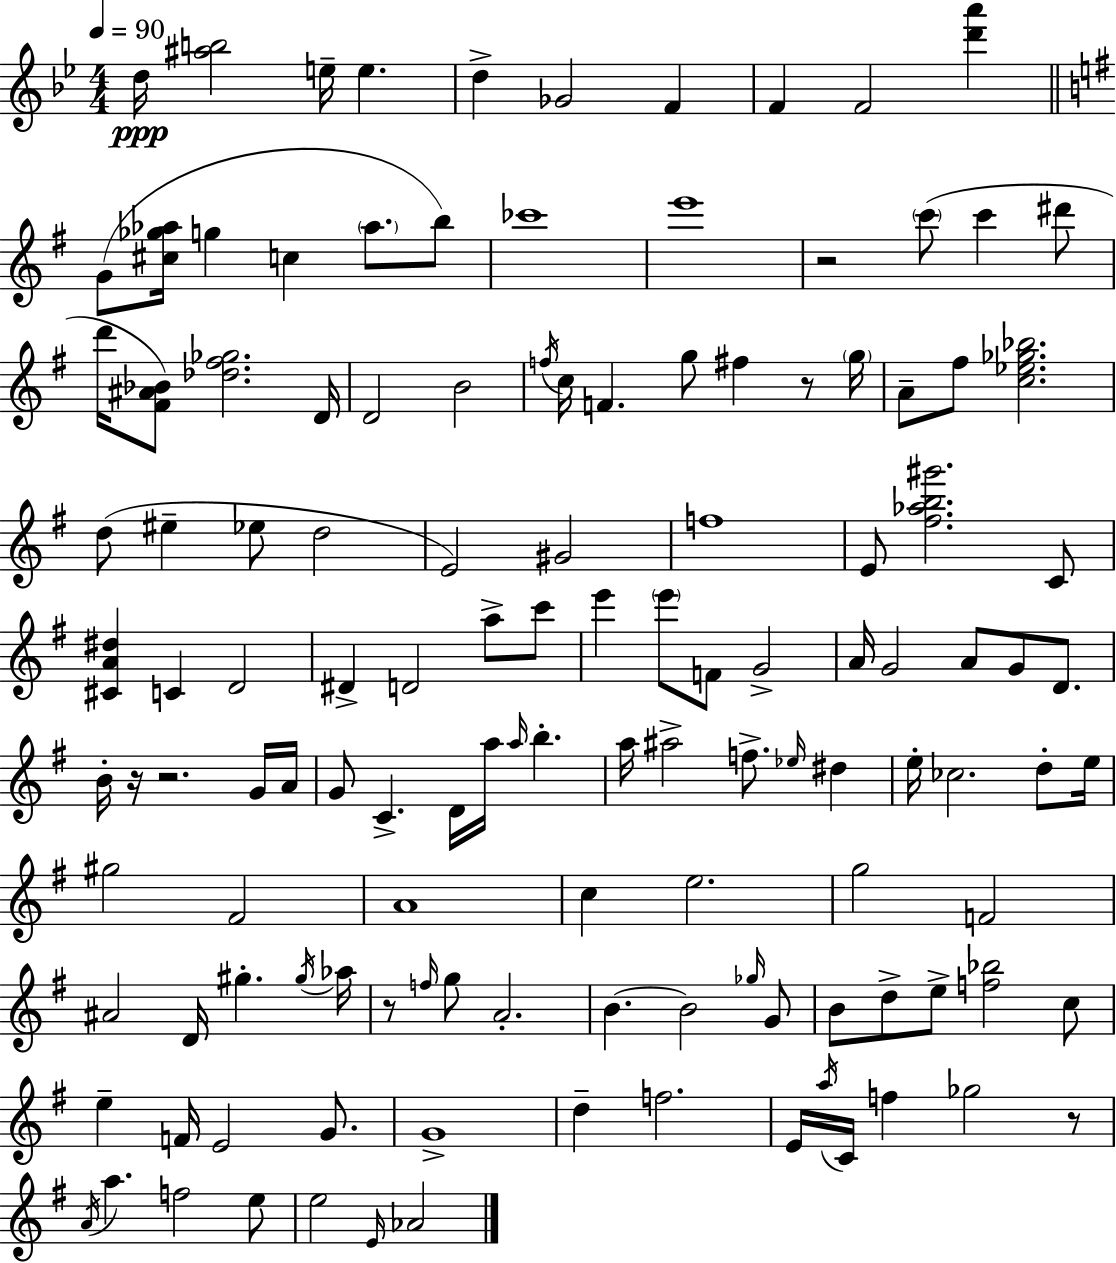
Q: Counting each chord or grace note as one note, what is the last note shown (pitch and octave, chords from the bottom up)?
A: Ab4